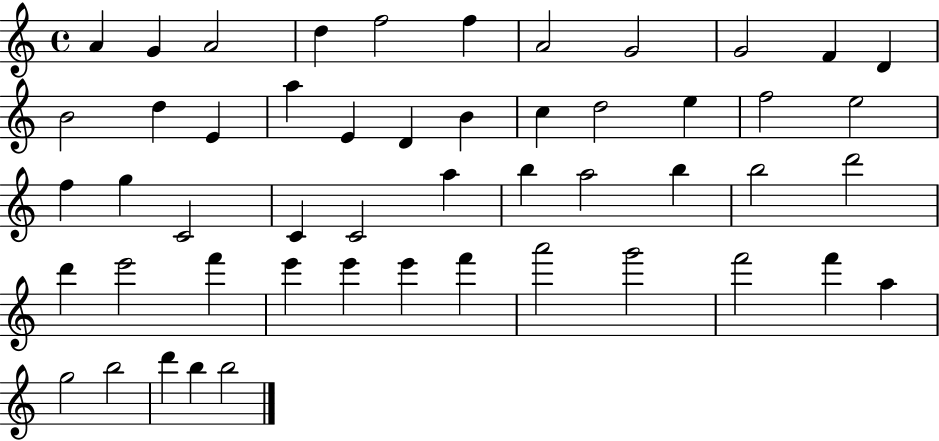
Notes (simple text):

A4/q G4/q A4/h D5/q F5/h F5/q A4/h G4/h G4/h F4/q D4/q B4/h D5/q E4/q A5/q E4/q D4/q B4/q C5/q D5/h E5/q F5/h E5/h F5/q G5/q C4/h C4/q C4/h A5/q B5/q A5/h B5/q B5/h D6/h D6/q E6/h F6/q E6/q E6/q E6/q F6/q A6/h G6/h F6/h F6/q A5/q G5/h B5/h D6/q B5/q B5/h